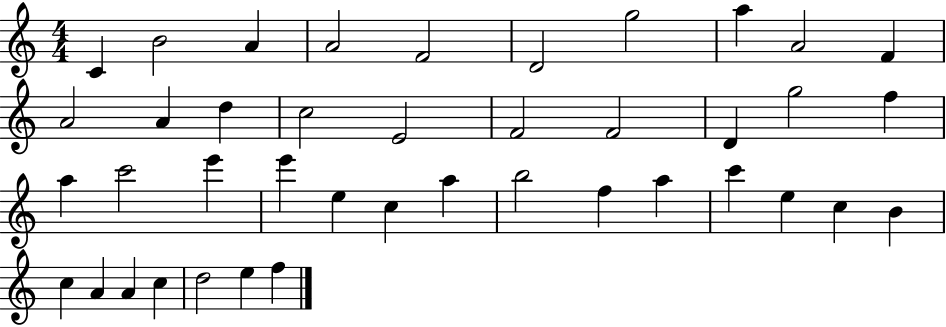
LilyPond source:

{
  \clef treble
  \numericTimeSignature
  \time 4/4
  \key c \major
  c'4 b'2 a'4 | a'2 f'2 | d'2 g''2 | a''4 a'2 f'4 | \break a'2 a'4 d''4 | c''2 e'2 | f'2 f'2 | d'4 g''2 f''4 | \break a''4 c'''2 e'''4 | e'''4 e''4 c''4 a''4 | b''2 f''4 a''4 | c'''4 e''4 c''4 b'4 | \break c''4 a'4 a'4 c''4 | d''2 e''4 f''4 | \bar "|."
}